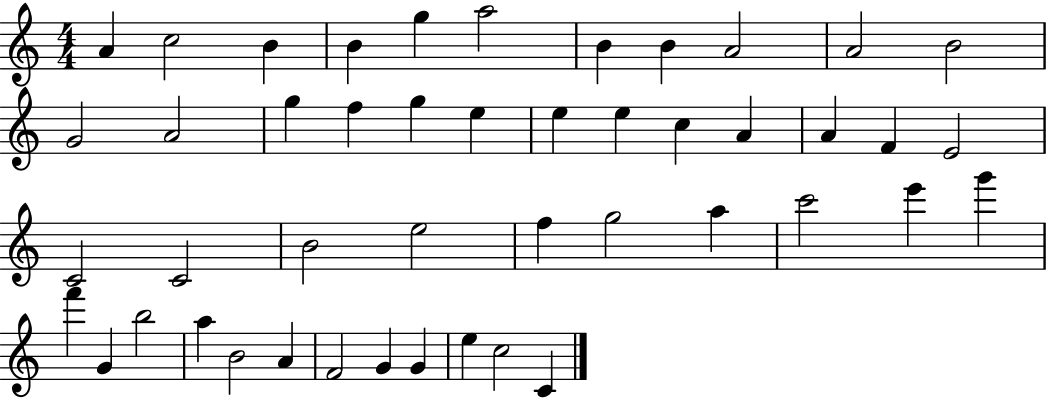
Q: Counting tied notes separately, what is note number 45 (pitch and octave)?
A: C5